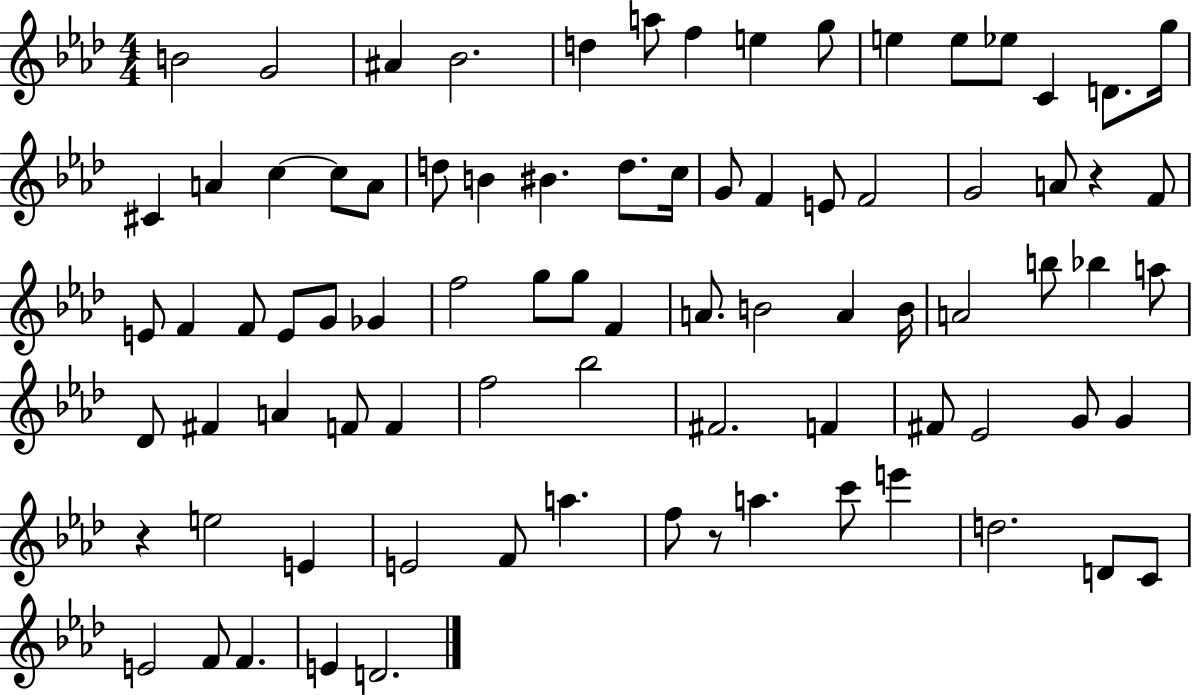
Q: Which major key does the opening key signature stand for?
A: Ab major